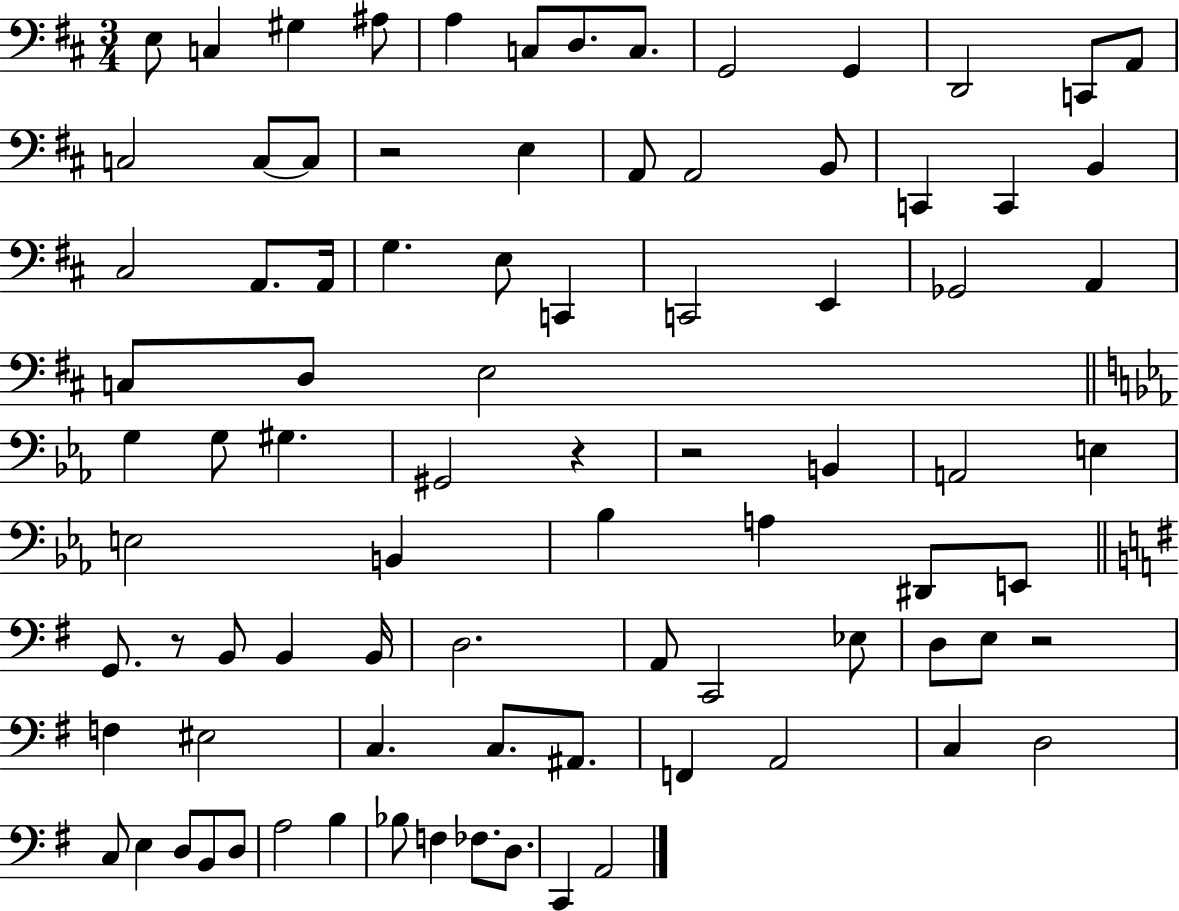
{
  \clef bass
  \numericTimeSignature
  \time 3/4
  \key d \major
  e8 c4 gis4 ais8 | a4 c8 d8. c8. | g,2 g,4 | d,2 c,8 a,8 | \break c2 c8~ c8 | r2 e4 | a,8 a,2 b,8 | c,4 c,4 b,4 | \break cis2 a,8. a,16 | g4. e8 c,4 | c,2 e,4 | ges,2 a,4 | \break c8 d8 e2 | \bar "||" \break \key c \minor g4 g8 gis4. | gis,2 r4 | r2 b,4 | a,2 e4 | \break e2 b,4 | bes4 a4 dis,8 e,8 | \bar "||" \break \key g \major g,8. r8 b,8 b,4 b,16 | d2. | a,8 c,2 ees8 | d8 e8 r2 | \break f4 eis2 | c4. c8. ais,8. | f,4 a,2 | c4 d2 | \break c8 e4 d8 b,8 d8 | a2 b4 | bes8 f4 fes8. d8. | c,4 a,2 | \break \bar "|."
}